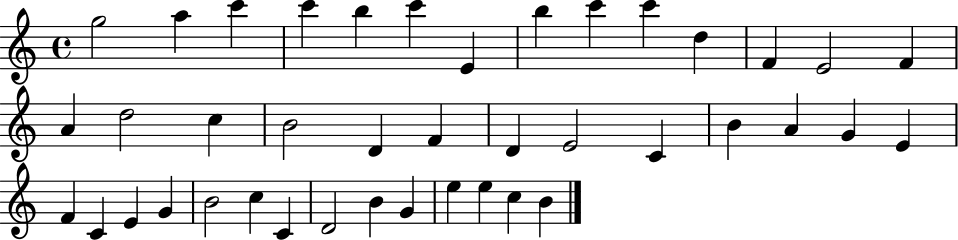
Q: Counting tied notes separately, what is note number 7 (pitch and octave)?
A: E4